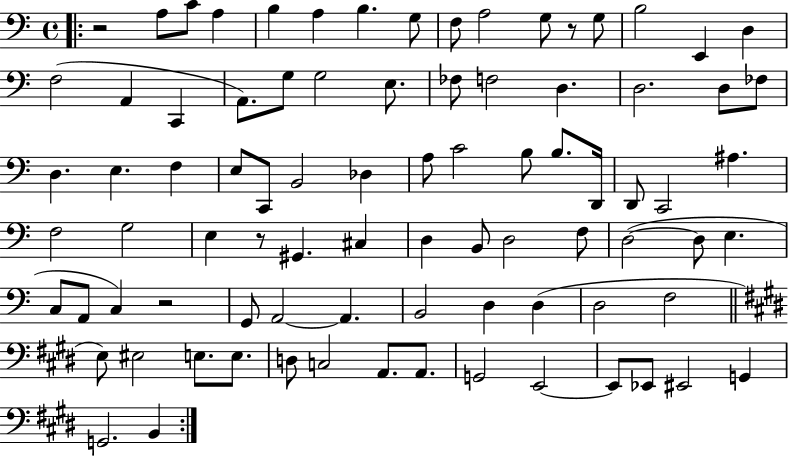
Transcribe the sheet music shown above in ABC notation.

X:1
T:
M:C
L:1/8
K:C clef=bass
|: z4 A, C A,2 | B,2 A,2 B,3 G, | F, A,4 G, z G, | B,4 E,,2 D,2 |
(F,4 A,,2 C,,2 | A,,3/2) G, G,4 E,3/2 | _F, =F,4 D,3 | D,6 D, _F, |
D,3 E,3 F,2 | E, C,, B,,4 _D,2 | A, C4 B, B,3/2 D,,/2 | D,, C,,4 ^A,3 |
F,4 G,4 | E,2 z ^G,,3 ^C,2 | D,2 B,, D,4 F, | (D,4- D, E,3 |
C, A,, C,2) z4 | G,, A,,4- A,,3 | B,,4 D,2 (D,2 | D,4 F,4 ||
K:E clef=bass
E,) ^E,4 =E,3/2 =E,3/2 | =D, =C,4 A,,3/2 A,,3/2 | =G,,4 E,,4- | E,, _E,, ^E,,4 =G,,2 |
=G,,6 B,,2 :|